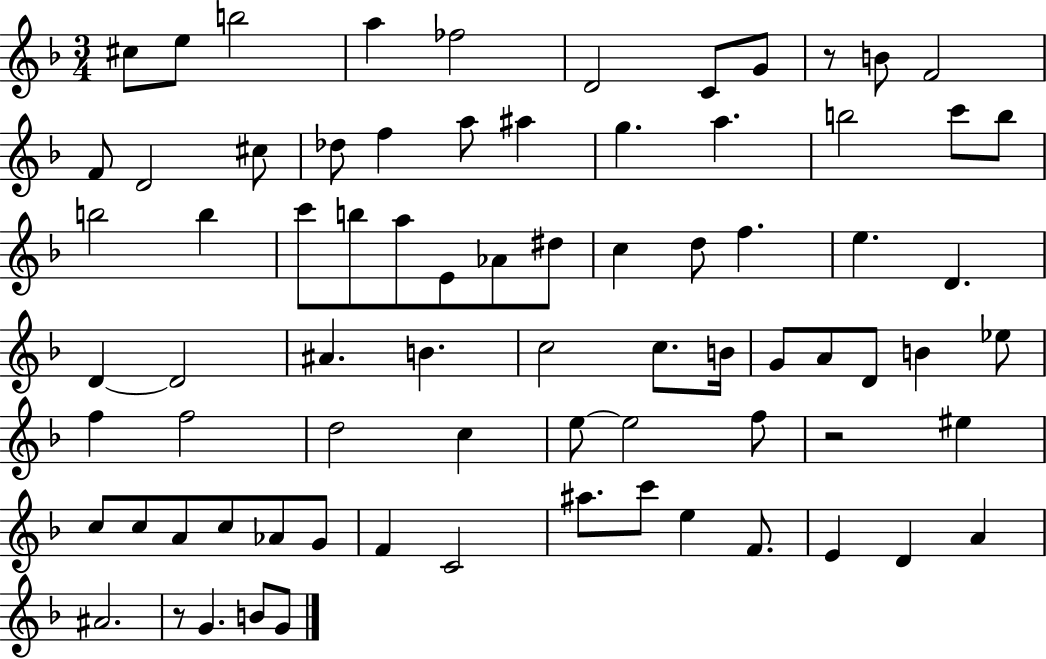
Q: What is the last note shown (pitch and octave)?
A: G4